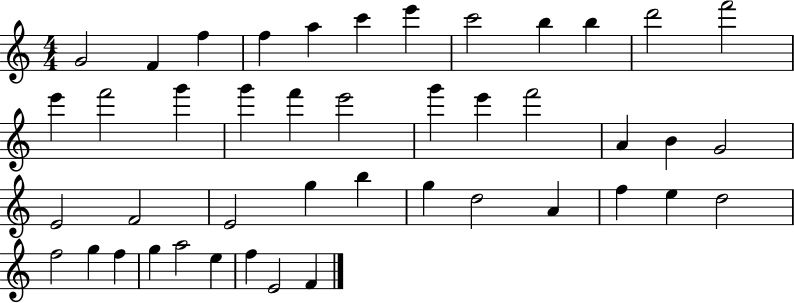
{
  \clef treble
  \numericTimeSignature
  \time 4/4
  \key c \major
  g'2 f'4 f''4 | f''4 a''4 c'''4 e'''4 | c'''2 b''4 b''4 | d'''2 f'''2 | \break e'''4 f'''2 g'''4 | g'''4 f'''4 e'''2 | g'''4 e'''4 f'''2 | a'4 b'4 g'2 | \break e'2 f'2 | e'2 g''4 b''4 | g''4 d''2 a'4 | f''4 e''4 d''2 | \break f''2 g''4 f''4 | g''4 a''2 e''4 | f''4 e'2 f'4 | \bar "|."
}